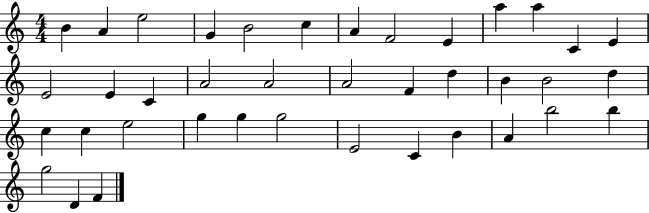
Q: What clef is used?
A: treble